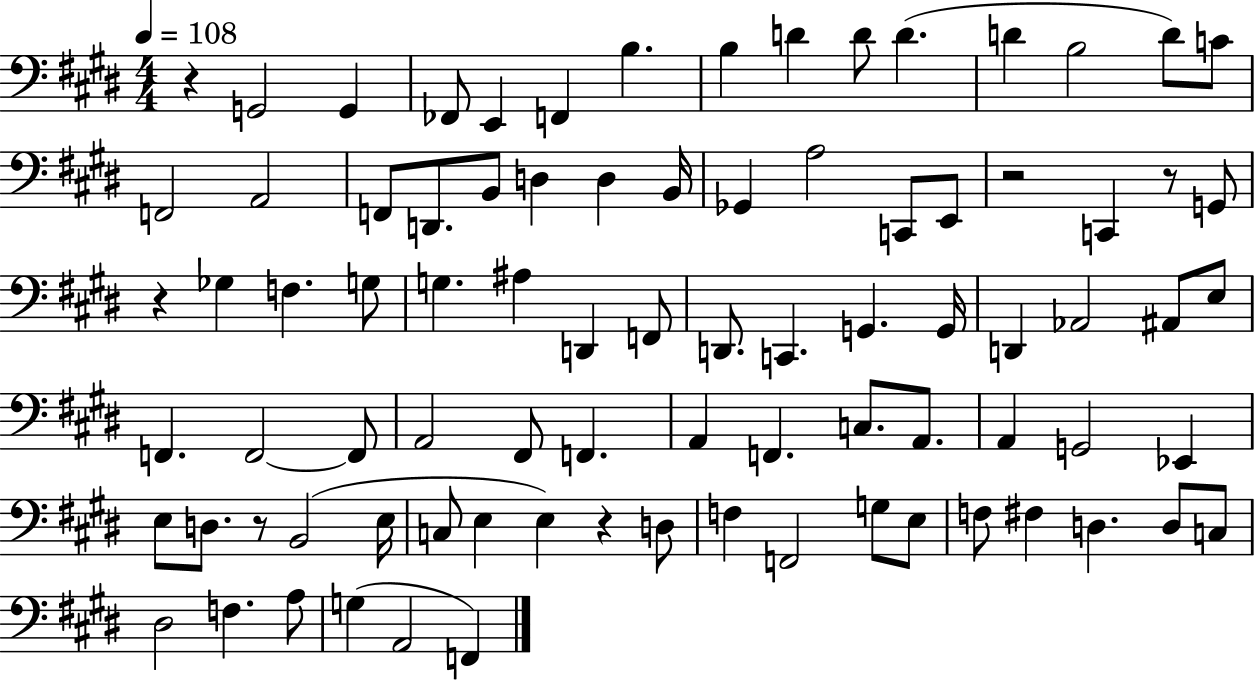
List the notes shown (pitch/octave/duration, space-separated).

R/q G2/h G2/q Fb2/e E2/q F2/q B3/q. B3/q D4/q D4/e D4/q. D4/q B3/h D4/e C4/e F2/h A2/h F2/e D2/e. B2/e D3/q D3/q B2/s Gb2/q A3/h C2/e E2/e R/h C2/q R/e G2/e R/q Gb3/q F3/q. G3/e G3/q. A#3/q D2/q F2/e D2/e. C2/q. G2/q. G2/s D2/q Ab2/h A#2/e E3/e F2/q. F2/h F2/e A2/h F#2/e F2/q. A2/q F2/q. C3/e. A2/e. A2/q G2/h Eb2/q E3/e D3/e. R/e B2/h E3/s C3/e E3/q E3/q R/q D3/e F3/q F2/h G3/e E3/e F3/e F#3/q D3/q. D3/e C3/e D#3/h F3/q. A3/e G3/q A2/h F2/q